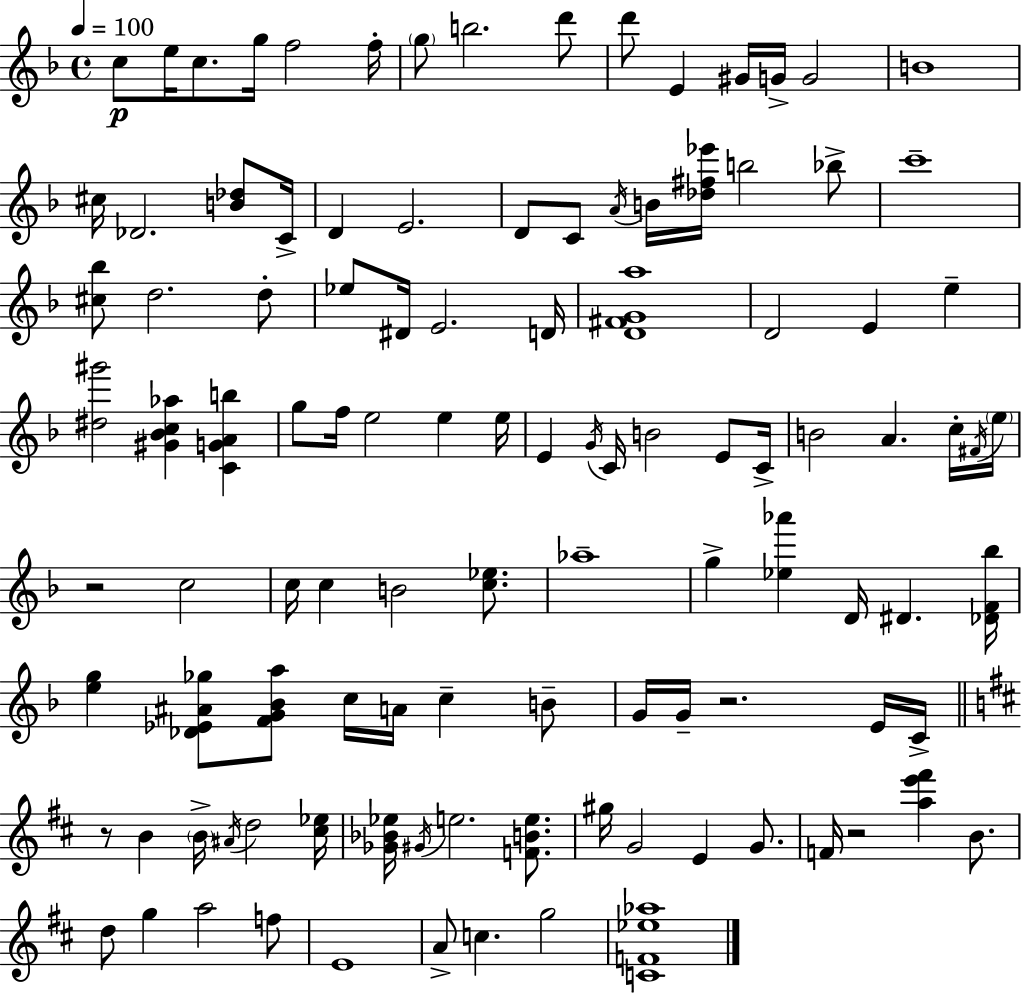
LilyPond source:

{
  \clef treble
  \time 4/4
  \defaultTimeSignature
  \key f \major
  \tempo 4 = 100
  c''8\p e''16 c''8. g''16 f''2 f''16-. | \parenthesize g''8 b''2. d'''8 | d'''8 e'4 gis'16 g'16-> g'2 | b'1 | \break cis''16 des'2. <b' des''>8 c'16-> | d'4 e'2. | d'8 c'8 \acciaccatura { a'16 } b'16 <des'' fis'' ees'''>16 b''2 bes''8-> | c'''1-- | \break <cis'' bes''>8 d''2. d''8-. | ees''8 dis'16 e'2. d'16 | <d' fis' g' a''>1 | d'2 e'4 e''4-- | \break <dis'' gis'''>2 <gis' bes' c'' aes''>4 <c' g' a' b''>4 | g''8 f''16 e''2 e''4 e''16 | e'4 \acciaccatura { g'16 } c'16 b'2 e'8 c'16-> | b'2 a'4. c''16-. \acciaccatura { fis'16 } \parenthesize e''16 | \break r2 c''2 | c''16 c''4 b'2 <c'' ees''>8. | aes''1-- | g''4-> <ees'' aes'''>4 d'16 dis'4. <des' f' bes''>16 | \break <e'' g''>4 <des' ees' ais' ges''>8 <f' g' bes' a''>8 c''16 a'16 c''4-- b'8-- | g'16 g'16-- r2. e'16 c'16-> | \bar "||" \break \key d \major r8 b'4 \parenthesize b'16-> \acciaccatura { ais'16 } d''2 <cis'' ees''>16 | <ges' bes' ees''>16 \acciaccatura { gis'16 } e''2. <f' b' e''>8. | gis''16 g'2 e'4 g'8. | f'16 r2 <a'' e''' fis'''>4 b'8. | \break d''8 g''4 a''2 f''8 | e'1 | a'8-> c''4. g''2 | <c' f' ees'' aes''>1 | \break \bar "|."
}